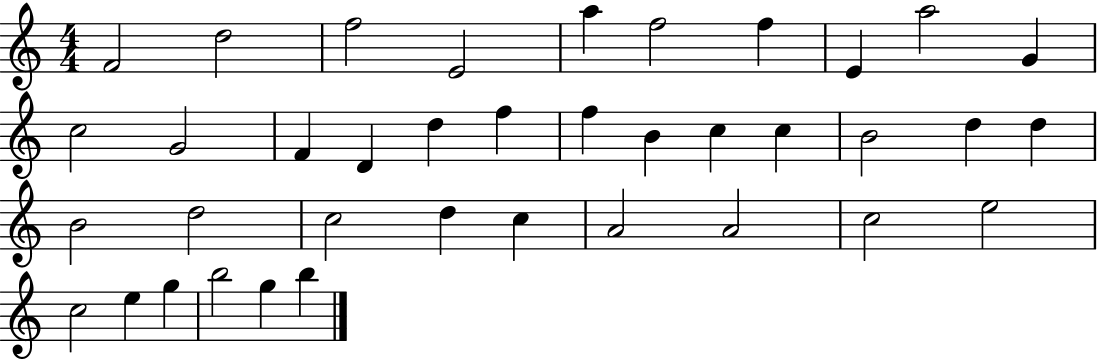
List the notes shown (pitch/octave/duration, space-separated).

F4/h D5/h F5/h E4/h A5/q F5/h F5/q E4/q A5/h G4/q C5/h G4/h F4/q D4/q D5/q F5/q F5/q B4/q C5/q C5/q B4/h D5/q D5/q B4/h D5/h C5/h D5/q C5/q A4/h A4/h C5/h E5/h C5/h E5/q G5/q B5/h G5/q B5/q